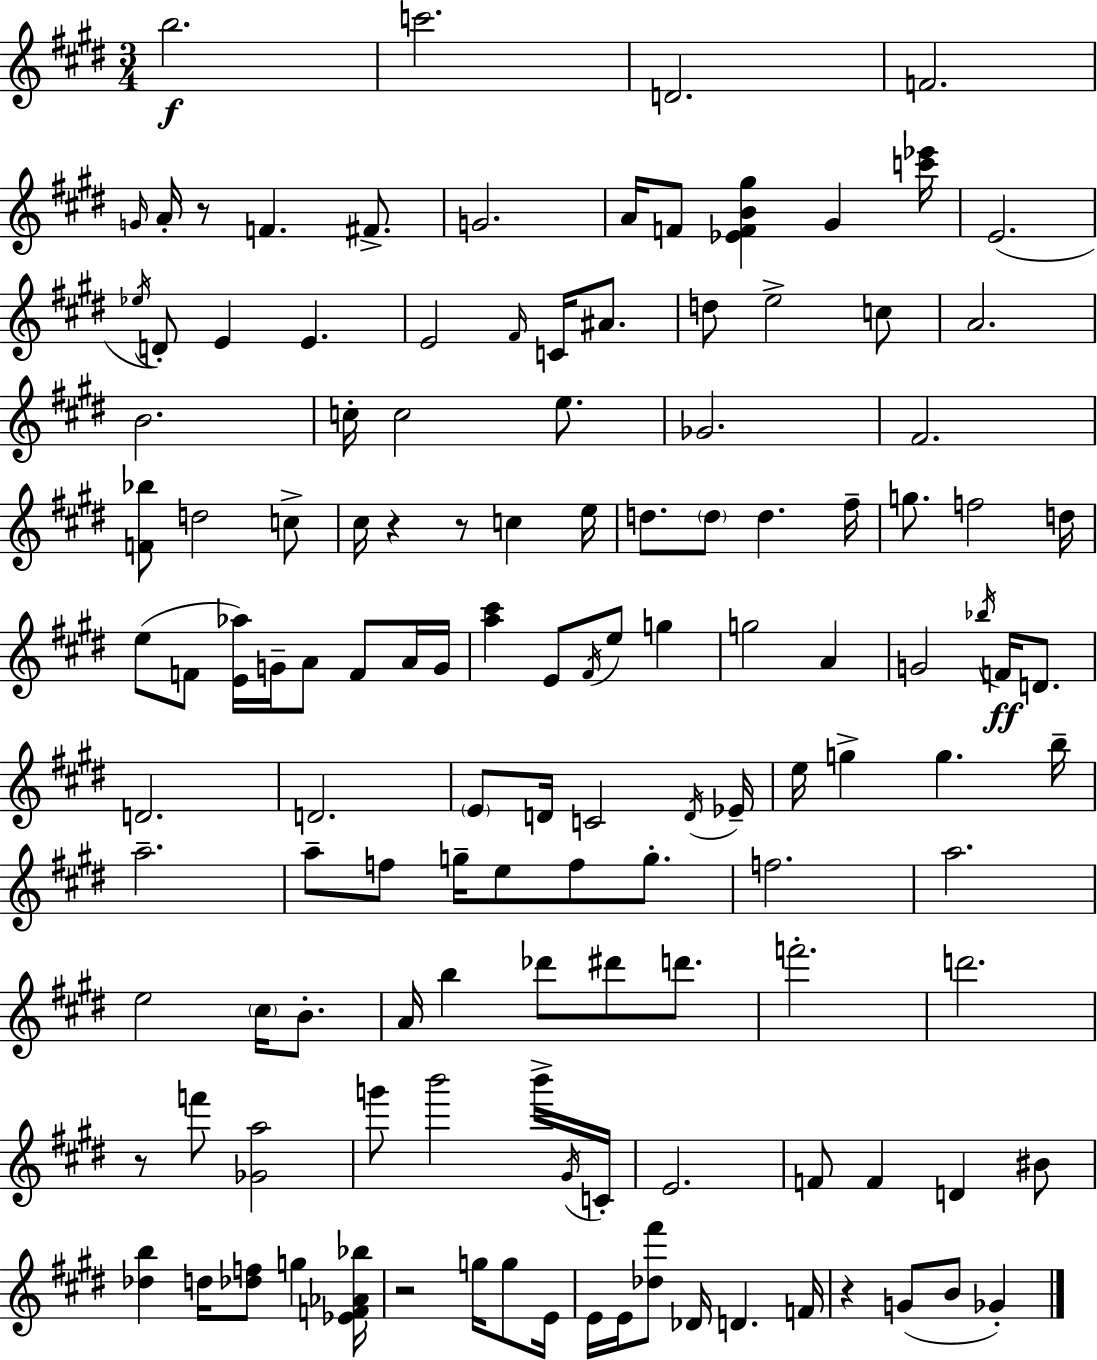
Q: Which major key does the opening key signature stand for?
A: E major